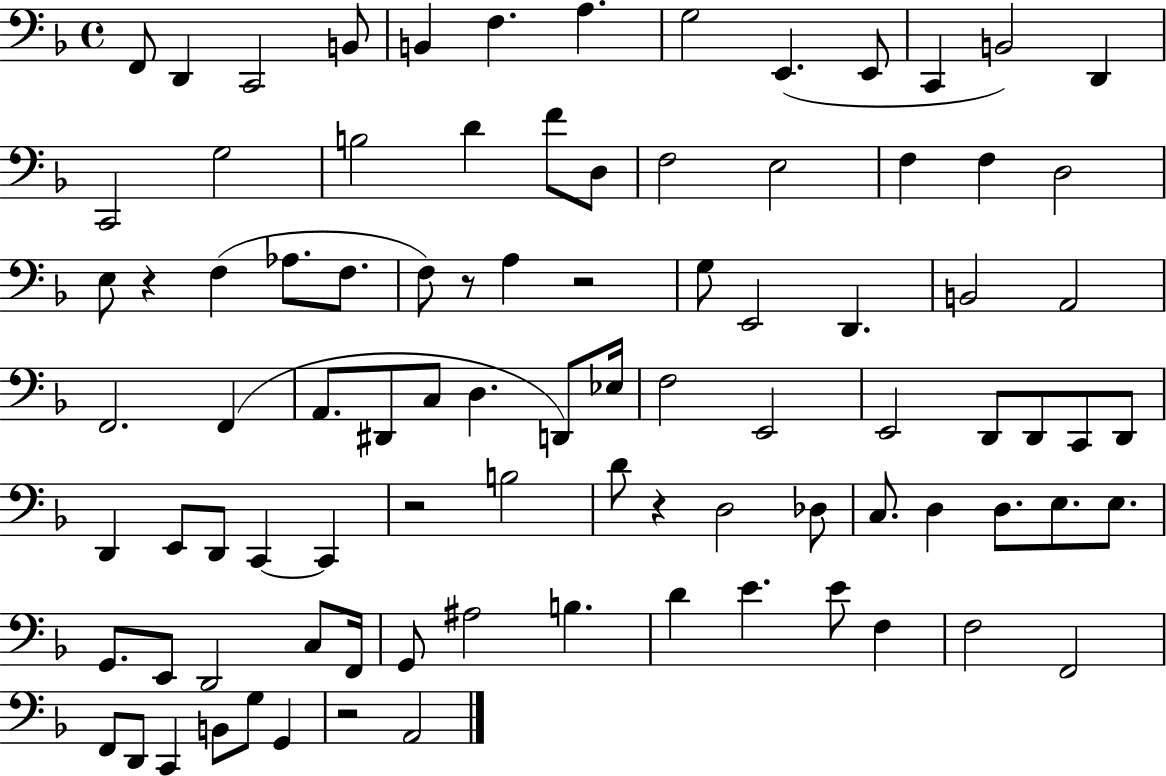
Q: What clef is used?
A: bass